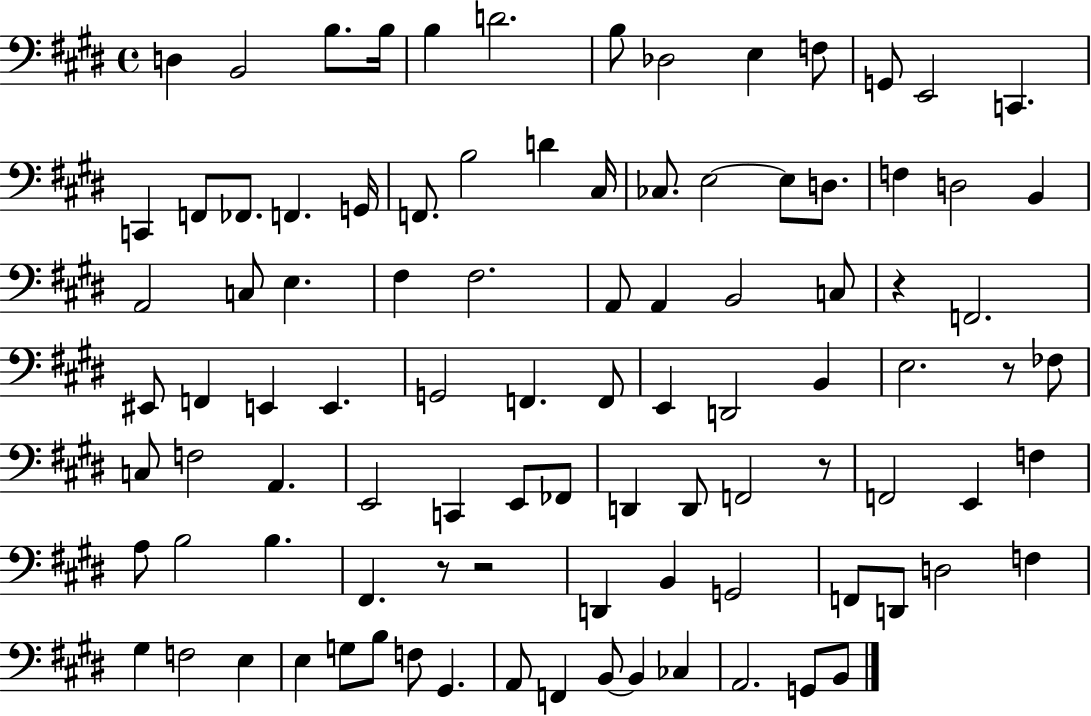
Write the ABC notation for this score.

X:1
T:
M:C
L:1/8
K:E clef=bass
=D,2 B,,4 B,3/2 B,/2 | B,2 =D6 | B, _D,4 E,2 =F, | =G,, E,,4 =C,,3 |
=C,,2 =F,, _F,,3/2 =F,,3 =G,,/2 | =F,,3/2 B,4 =D2 C,/2 | _C,3/2 E,4- E, =D,3/2 | =F,2 =D,4 B,,2 |
A,,4 =C, E,3 | F,2 F,6 | A,, A,,2 B,,4 =C, | z2 =F,,6 |
^E,, =F,,2 =E,,2 =E,,3 | =G,,4 =F,,3 =F,, | E,,2 =D,,4 B,,2 | E,6 z _F, |
=C, =F,4 A,,3 | E,,4 =C,,2 E,, _F,, | =D,,2 =D,, =F,,4 z | =F,,4 E,,2 =F,2 |
A, B,4 B,3 | F,,3 z z4 | =D,,2 B,,2 =G,,4 | =F,, =D,, =D,4 =F,2 |
G,2 =F,4 E,2 | E,2 =G, B, =F, ^G,,3 | A,, =F,,2 B,,- B,,2 _C,2 | A,,6 =G,, B,, |]